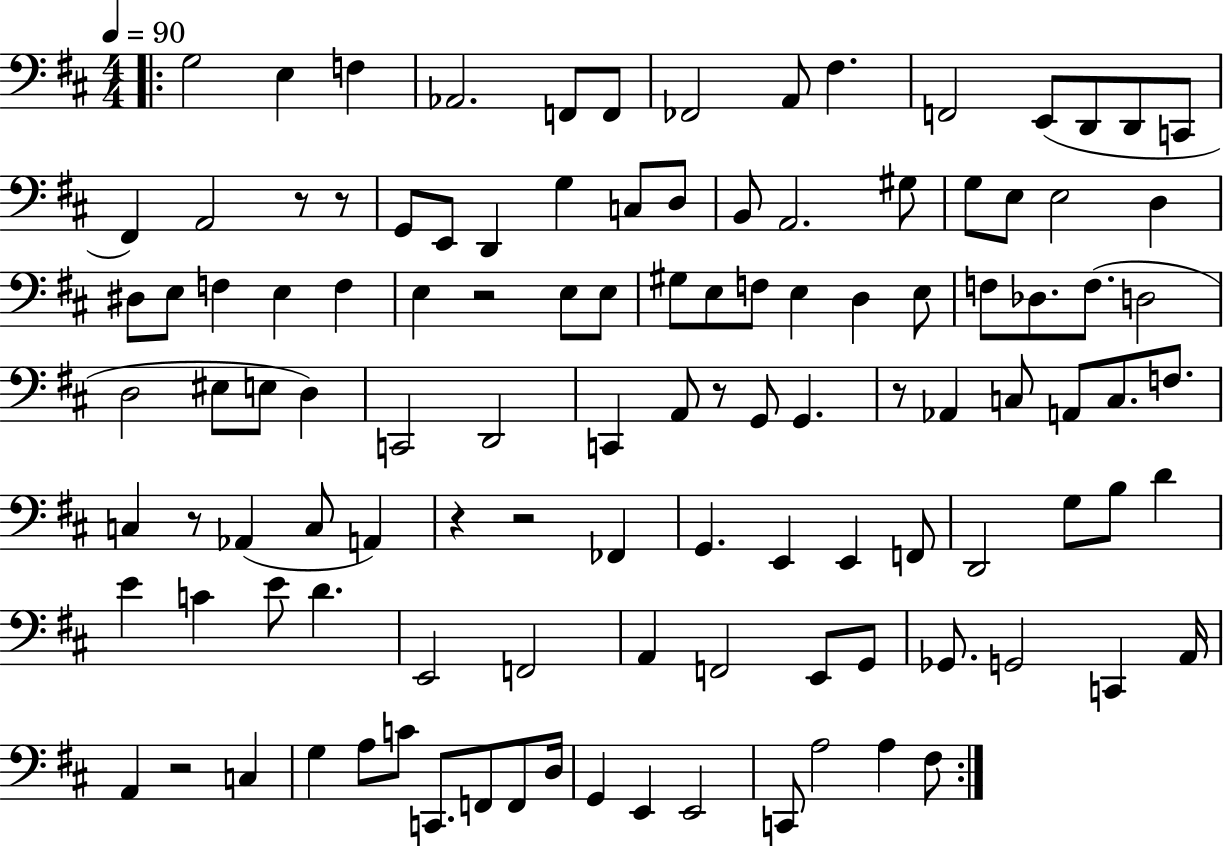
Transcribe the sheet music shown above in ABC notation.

X:1
T:
M:4/4
L:1/8
Q:1/4=90
K:D clef=bass
|: G,4 E,2 =F,2 | _A,,6 =F,, =F,, | _F,,4 A,, ^F,3 | =F,,4 (E,, D,, D,, =C,, |
F,,2) A,,4 z z | G,, E,, D,,2 G,2 =C, D, | B,, A,,6 ^G, | G, E, E,4 D,2 |
^D, E, =F,2 E,2 =F,2 | E,2 z4 E, E, | ^G, E, =F, E,2 D,2 E, | =F, _D,3/2 (=F,3/2 =D,4 |
D,4 ^E, =E, D,2) | =C,,4 D,,4 | =C,,2 A,, z G,, G,,3 | z _A,,2 =C, =A,, =C,3/2 =F,3/2 |
=C,2 z (_A,,2 =C, =A,,2) | z2 z4 _F,,2 | G,,3 E,,2 E,,2 =F,, | D,,4 G, B, D2 |
E2 =C2 E D3 | E,,4 =F,,4 | A,,2 =F,,4 E,, G,, | _G,,3/2 =G,,4 =C,,2 A,,/2 |
A,,2 z4 =C,2 | G,2 A, =C =C,,3/2 =F,, =F,, D,/2 | G,,2 E,,2 E,,4 | =C,, A,4 A,2 F, :|